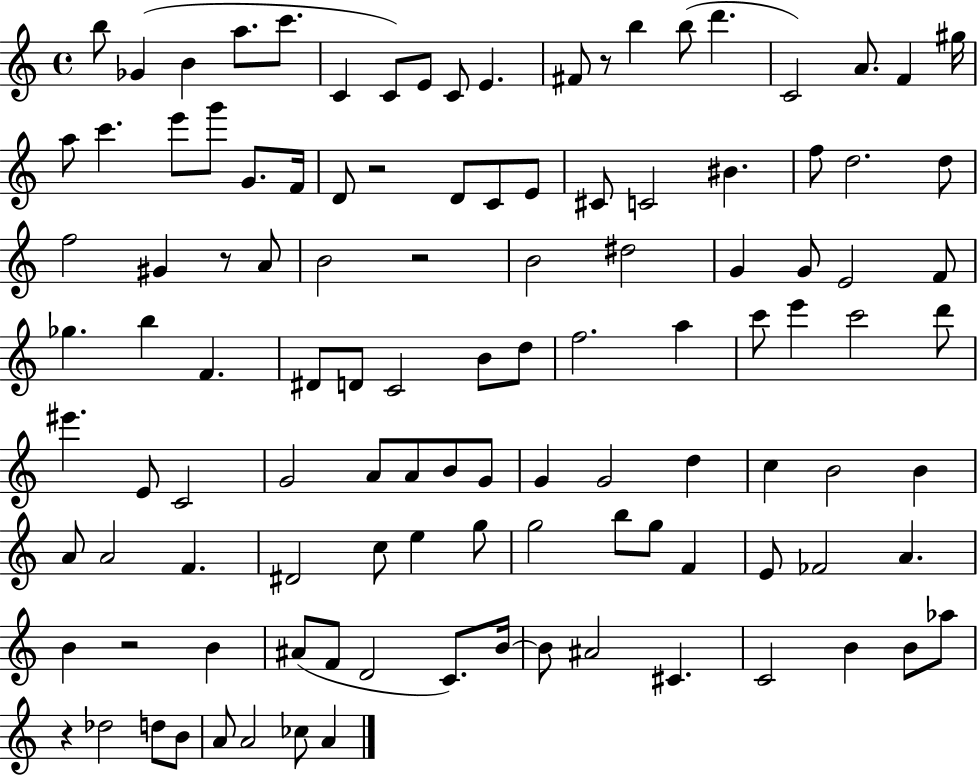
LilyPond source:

{
  \clef treble
  \time 4/4
  \defaultTimeSignature
  \key c \major
  b''8 ges'4( b'4 a''8. c'''8. | c'4 c'8) e'8 c'8 e'4. | fis'8 r8 b''4 b''8( d'''4. | c'2) a'8. f'4 gis''16 | \break a''8 c'''4. e'''8 g'''8 g'8. f'16 | d'8 r2 d'8 c'8 e'8 | cis'8 c'2 bis'4. | f''8 d''2. d''8 | \break f''2 gis'4 r8 a'8 | b'2 r2 | b'2 dis''2 | g'4 g'8 e'2 f'8 | \break ges''4. b''4 f'4. | dis'8 d'8 c'2 b'8 d''8 | f''2. a''4 | c'''8 e'''4 c'''2 d'''8 | \break eis'''4. e'8 c'2 | g'2 a'8 a'8 b'8 g'8 | g'4 g'2 d''4 | c''4 b'2 b'4 | \break a'8 a'2 f'4. | dis'2 c''8 e''4 g''8 | g''2 b''8 g''8 f'4 | e'8 fes'2 a'4. | \break b'4 r2 b'4 | ais'8( f'8 d'2 c'8.) b'16~ | b'8 ais'2 cis'4. | c'2 b'4 b'8 aes''8 | \break r4 des''2 d''8 b'8 | a'8 a'2 ces''8 a'4 | \bar "|."
}